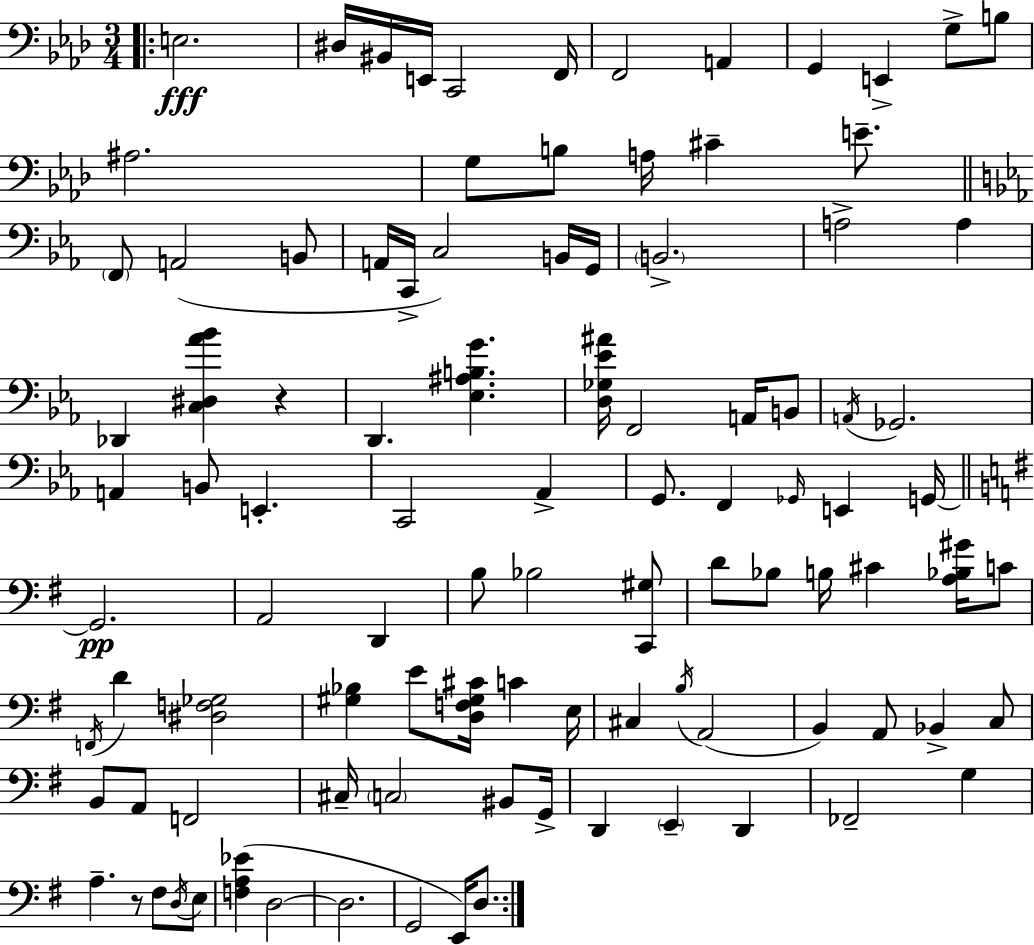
E3/h. D#3/s B#2/s E2/s C2/h F2/s F2/h A2/q G2/q E2/q G3/e B3/e A#3/h. G3/e B3/e A3/s C#4/q E4/e. F2/e A2/h B2/e A2/s C2/s C3/h B2/s G2/s B2/h. A3/h A3/q Db2/q [C3,D#3,Ab4,Bb4]/q R/q D2/q. [Eb3,A#3,B3,G4]/q. [D3,Gb3,Eb4,A#4]/s F2/h A2/s B2/e {A2/s} Gb2/h. A2/q B2/e E2/q. C2/h Ab2/q G2/e. F2/q {Gb2/s} E2/q G2/s G2/h. A2/h D2/q B3/e Bb3/h [C2,G#3]/e D4/e Bb3/e B3/s C#4/q [A3,Bb3,G#4]/s C4/e {F2/s} D4/q [D#3,F3,Gb3]/h [G#3,Bb3]/q E4/e [D3,F3,G#3,C#4]/s C4/q E3/s C#3/q {B3/s} A2/h B2/q A2/e Bb2/q C3/e B2/e A2/e F2/h C#3/s C3/h B#2/e G2/s D2/q E2/q D2/q Fb2/h G3/q A3/q. R/e F#3/e {D3/s} E3/e [F3,A3,Eb4]/q D3/h D3/h. G2/h E2/s D3/e.